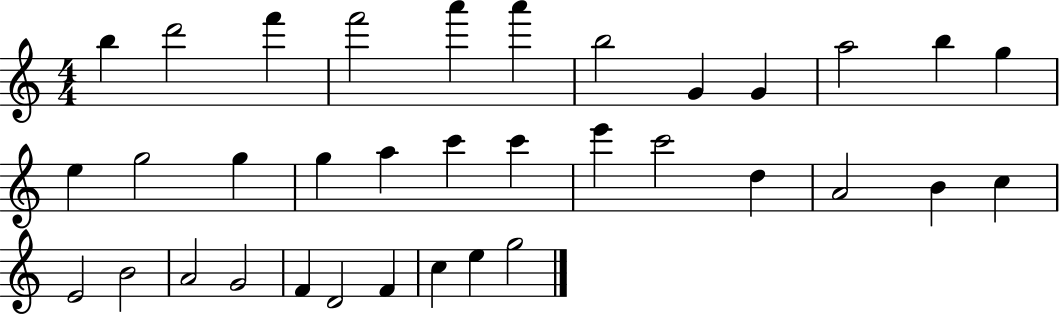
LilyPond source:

{
  \clef treble
  \numericTimeSignature
  \time 4/4
  \key c \major
  b''4 d'''2 f'''4 | f'''2 a'''4 a'''4 | b''2 g'4 g'4 | a''2 b''4 g''4 | \break e''4 g''2 g''4 | g''4 a''4 c'''4 c'''4 | e'''4 c'''2 d''4 | a'2 b'4 c''4 | \break e'2 b'2 | a'2 g'2 | f'4 d'2 f'4 | c''4 e''4 g''2 | \break \bar "|."
}